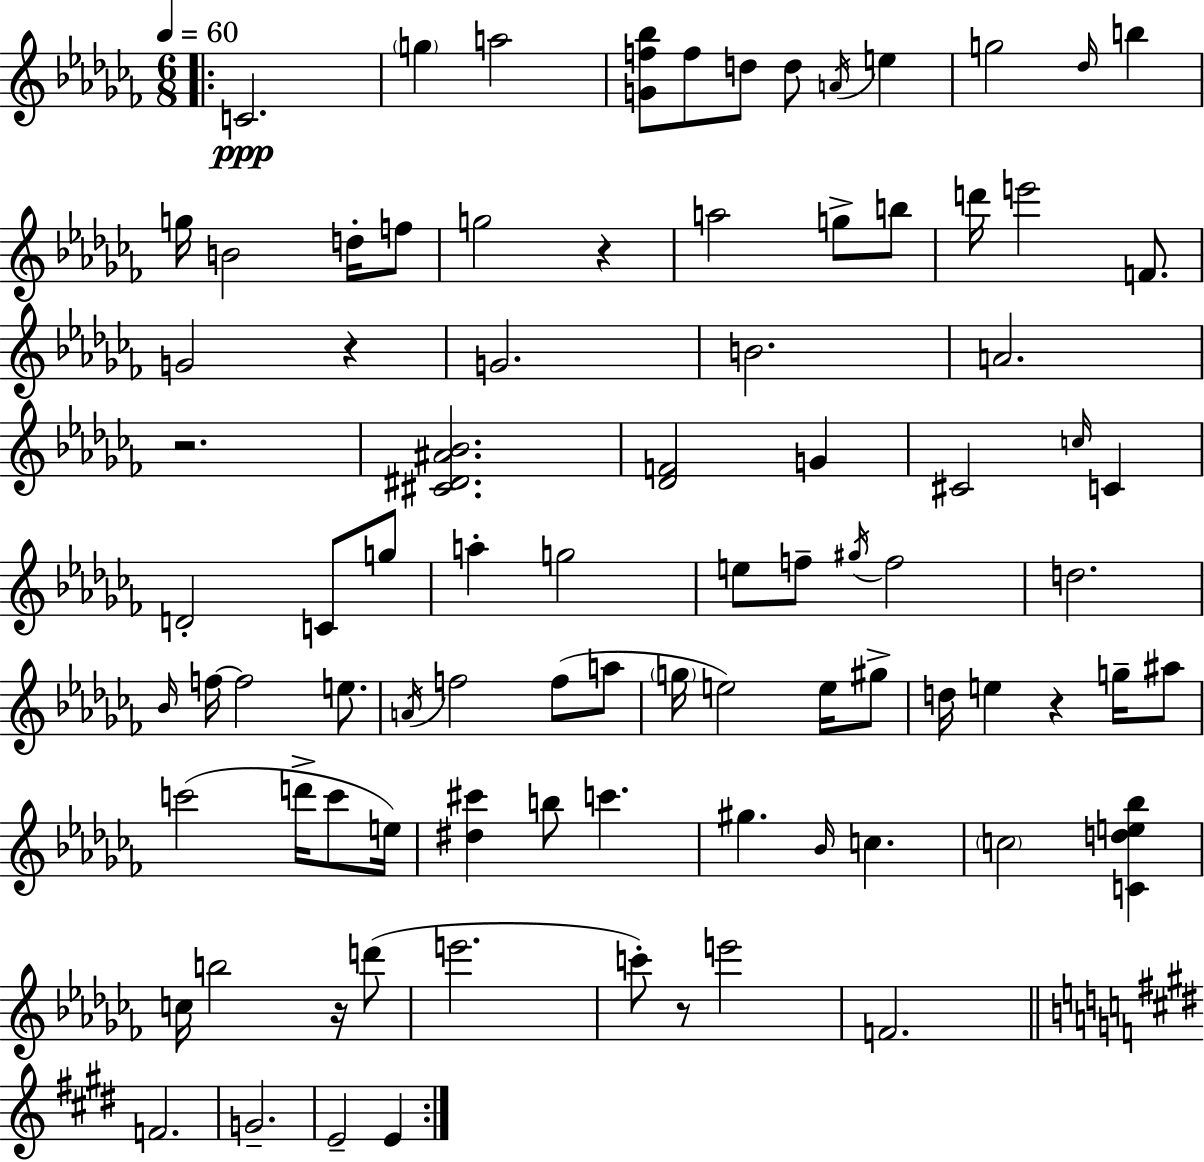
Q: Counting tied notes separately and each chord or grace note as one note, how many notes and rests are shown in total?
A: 88